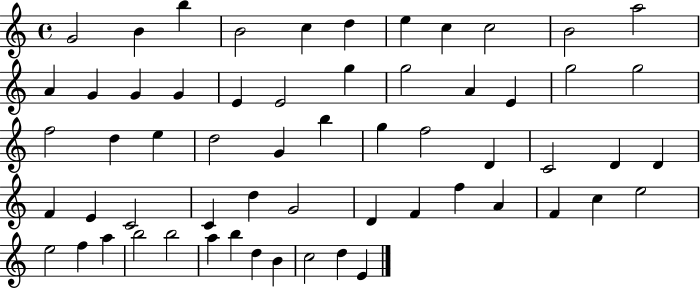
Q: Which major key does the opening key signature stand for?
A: C major